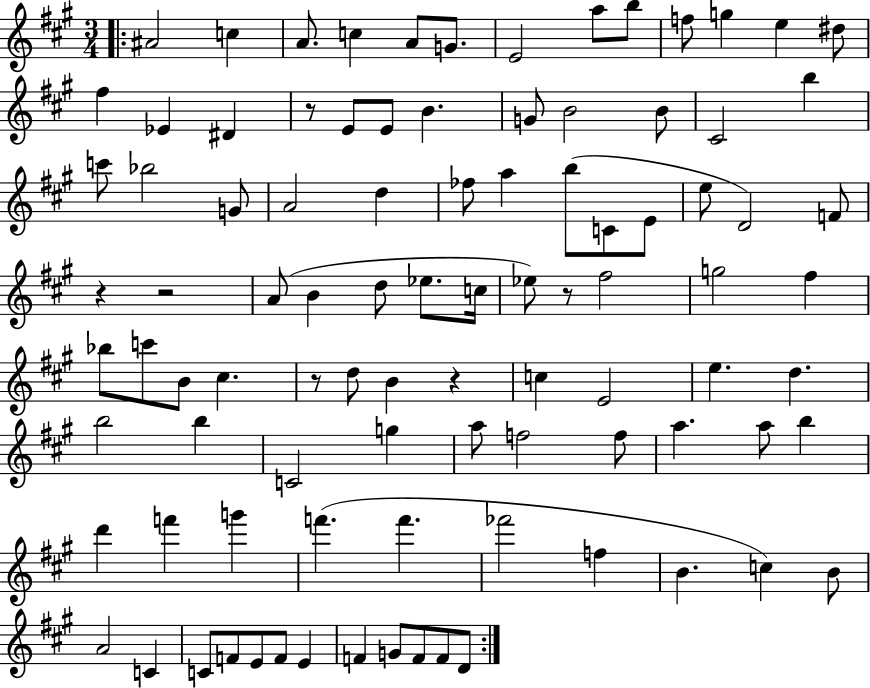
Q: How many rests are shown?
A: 6